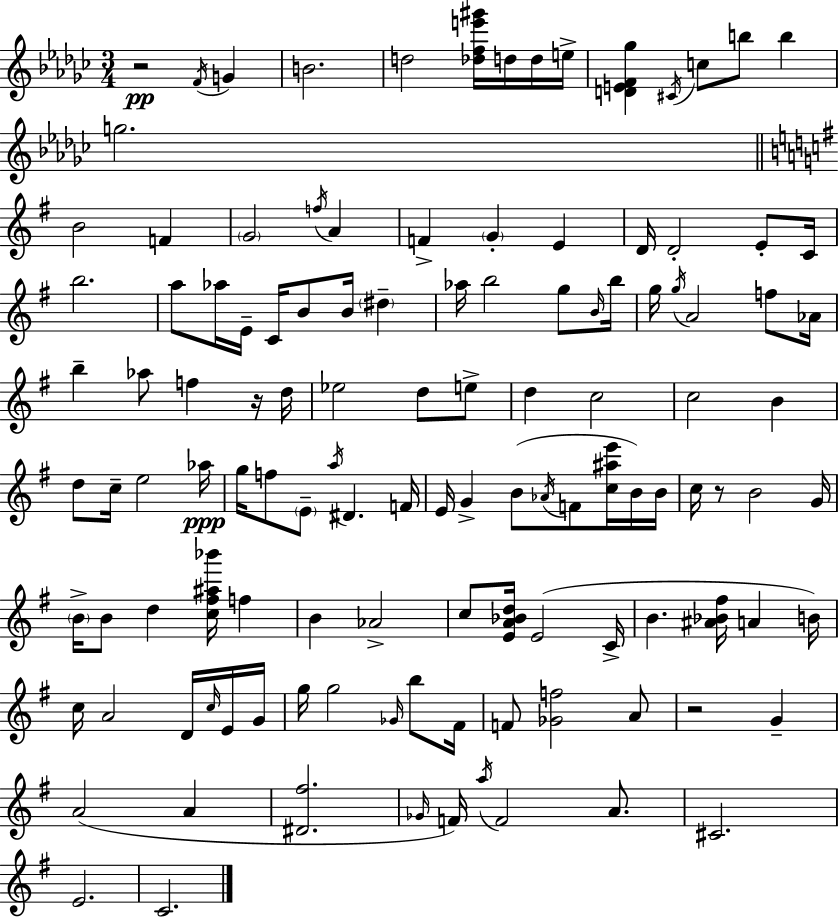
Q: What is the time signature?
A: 3/4